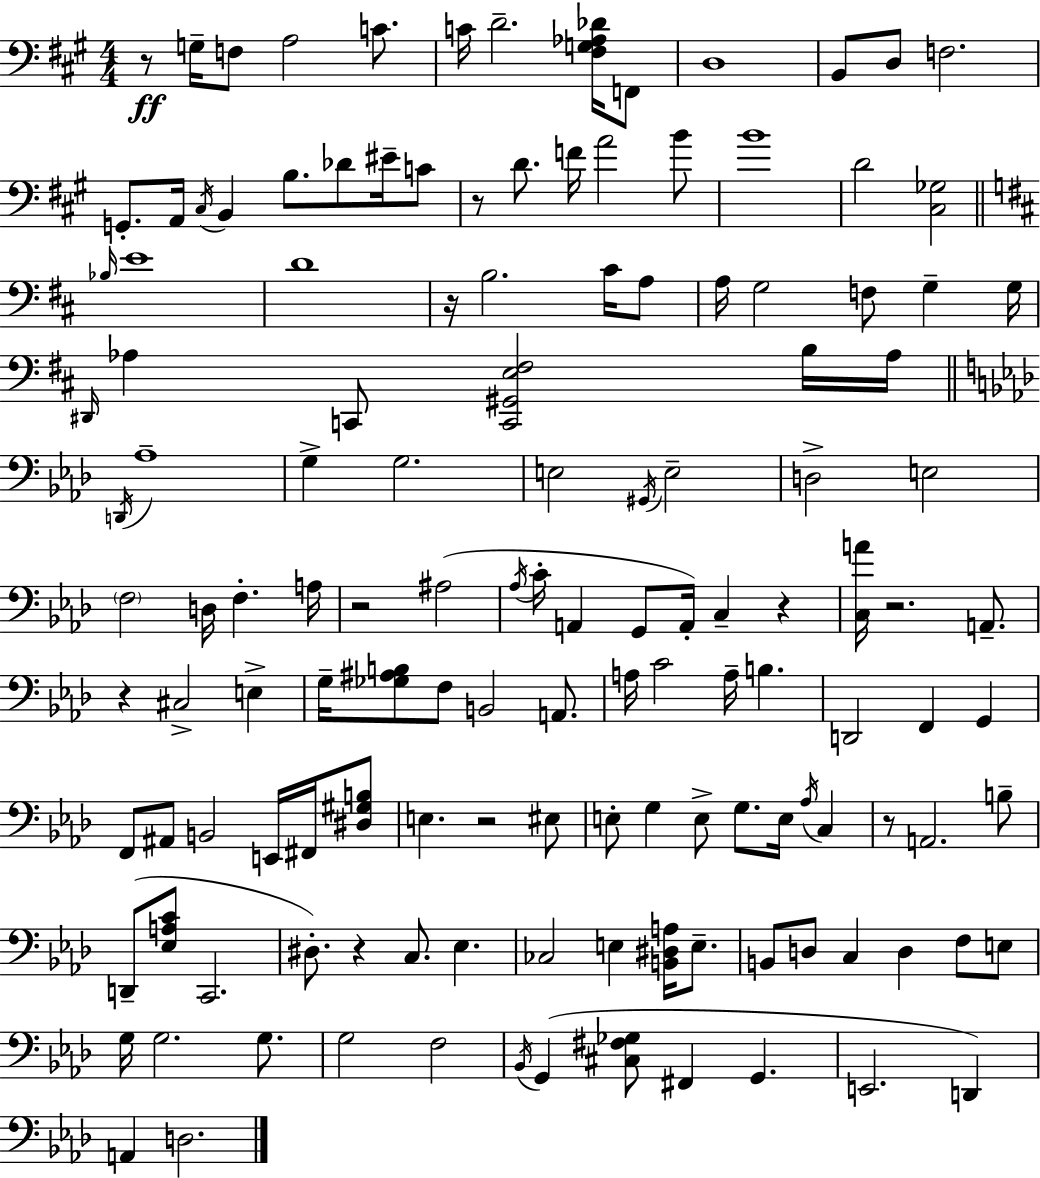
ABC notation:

X:1
T:
M:4/4
L:1/8
K:A clef=bass
!ff!z !tenuto!=G,/2 =F, A,4 =C3/2 | =C/2 !tenuto!D6 [F,=G,_A,_D]/2 =F,, | D,8 | B,, D, =F,6 |
.=G,,3/2 A,,/2 {/C,/2} B,,2 B,3/2 _D !tenuto!^E/2 =C | z D3/2 =F/2 A4 B | B8 | D4 [C,_G,]4 ||
K:Bm clef=bass
{_B,/2} E8 | D8 | z/2 B,6 C/2 A, | A,/2 G,4 =F, !tenuto!G,2 G,/2 |
{^D,,/2} _A,2 =C,, [=C,,^G,,E,F,]4 B,/2 _A,/2 ||
K:Fm clef=bass
{/=D,,/2} !tenuto!A,8 | !accent!G,2 G,6 | =E,4 {/^G,,/2} !tenuto!=E,4 | !accent!=D,4 =E,4 |
F,4 =D,/2 .F,3 =A,/2 | z4 (^A,4 | {/A,/2} .C/2 =A,,2 G,, .=A,,/2) !tenuto!C,2 z2 | [C,=A]/2 z6 !tenuto!=A,,3/2 |
z2 !accent!^C,4 !accent!=E,2 | !tenuto!G,/2 [_G,^A,=B,] F, =B,,4 =A,,3/2 | =A,/2 C4 !tenuto!=A,/2 =B,3 | =D,,4 F,,2 G,,2 |
F,, ^A,, =B,,4 =E,,/2 ^F,,/2 [^D,^G,=B,] | =E,3 z4 ^E, | .=E, G,2 !accent!=E, G,3/2 =E,/2 {/A,/2} C,2 | z =A,,6 !tenuto!=B, |
(!tenuto!=D,, [E,=A,C] C,,6 | .^D,3/2) z2 C,3/2 E,3 | _C,4 =E,2 [=B,,^D,=A,]/2 !tenuto!=E,3/2 | =B,, =D, C,2 =D,2 F, =E, |
G,/2 G,6 G,3/2 | G,4 F,4 | {/B,,/2} (G,,2 [^C,^F,_G,] ^F,,2 =G,,3 | =E,,6 =D,,2) |
=A,,2 =D,6 |]